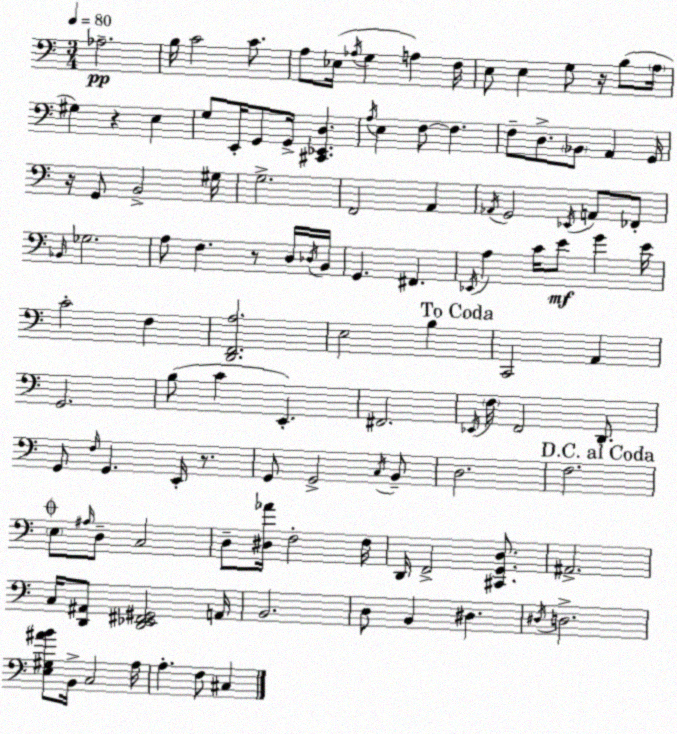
X:1
T:
M:3/4
L:1/8
Q:1/4=80
K:C clef=bass
!pp!!tenuto!_A,6 | B,/2 C4 C3/2 | A, (_E,/2 {/_A,/2} G,2 =A,2) F,/2 | E, E,2 G, z/2 (B, A,/2 |
^G,2) z2 E,2 | G, .E,,/2 G,, !accent!G,,/2 [^C,,_E,,D,]3 | {/A,/2} E,2 F,- F,3 | !tenuto!F, !accent!D,3/2 _B,, A,,2 G,,/2 |
z/2 G,, !accent!B,,4 ^G,/2 | !accent!G,6 | F,,4 A,,2 | {/_A,,/2} G,,4 {/_E,,/2} =A,, ._F,, |
{_B,,/2} _G,6 | A, F,3 z D,/2 {/_D,/2} B,,/2 | G,,3 ^F,,3 | {/_E,,/2} A,2 C/2 !mf!=E G2 =E/2 |
.C4 F,2 | [D,,F,,A,]6 | E,4 B,2 "^To Coda"| C,,4 A,,2 |
G,,6 | (B, C2 .E,,3) | ^F,,6 | {/_E,,/2} F,/2 F,,4 D,,3/2 |
G,, {F,/2} G,,3 .E,,/2 z3/2 | G,, !accent!G,,4 {/C,/2} !tenuto!B,, | D,6 | F,6 "^D.C. al Coda"|
!coda!E, {^A,/2} !tenuto!D, C,4 | !tenuto!D, [^D,_A]/2 .F,4 F,/2 | D,,/2 !accent!F,,4 [^C,,G,,D,]3/2 | !accent!^A,,6 |
C,/2 [D,,^A,,] [D,,_E,,^F,,^G,,]4 =A,,/2 | B,,6 | D, B,,2 ^D,3 | {/^D,/2} !accent!=D,6 |
[E,^G,^AB] !accent!B,,/2 C,4 =A,/2 | .A,3 F, ^C,2 |]